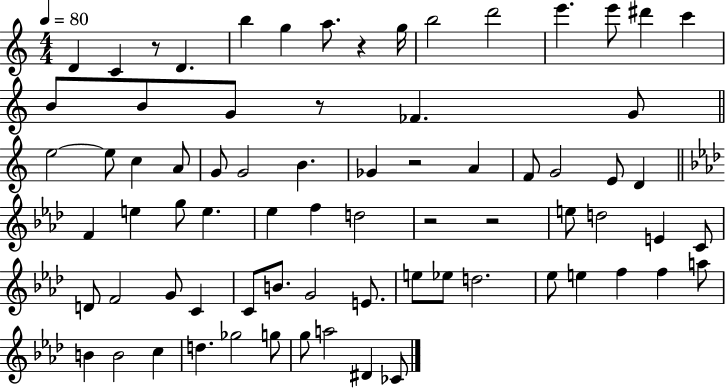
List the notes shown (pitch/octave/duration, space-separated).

D4/q C4/q R/e D4/q. B5/q G5/q A5/e. R/q G5/s B5/h D6/h E6/q. E6/e D#6/q C6/q B4/e B4/e G4/e R/e Fb4/q. G4/e E5/h E5/e C5/q A4/e G4/e G4/h B4/q. Gb4/q R/h A4/q F4/e G4/h E4/e D4/q F4/q E5/q G5/e E5/q. Eb5/q F5/q D5/h R/h R/h E5/e D5/h E4/q C4/e D4/e F4/h G4/e C4/q C4/e B4/e. G4/h E4/e. E5/e Eb5/e D5/h. Eb5/e E5/q F5/q F5/q A5/e B4/q B4/h C5/q D5/q. Gb5/h G5/e G5/e A5/h D#4/q Cb4/e